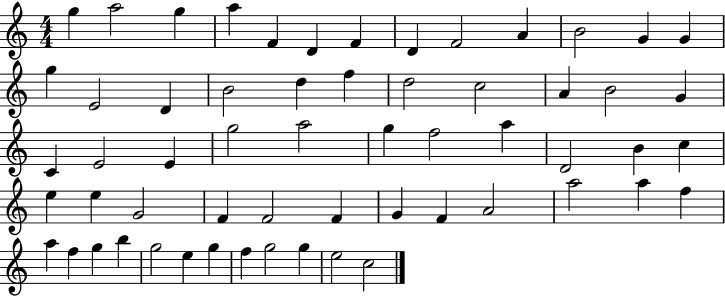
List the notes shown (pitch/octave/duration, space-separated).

G5/q A5/h G5/q A5/q F4/q D4/q F4/q D4/q F4/h A4/q B4/h G4/q G4/q G5/q E4/h D4/q B4/h D5/q F5/q D5/h C5/h A4/q B4/h G4/q C4/q E4/h E4/q G5/h A5/h G5/q F5/h A5/q D4/h B4/q C5/q E5/q E5/q G4/h F4/q F4/h F4/q G4/q F4/q A4/h A5/h A5/q F5/q A5/q F5/q G5/q B5/q G5/h E5/q G5/q F5/q G5/h G5/q E5/h C5/h